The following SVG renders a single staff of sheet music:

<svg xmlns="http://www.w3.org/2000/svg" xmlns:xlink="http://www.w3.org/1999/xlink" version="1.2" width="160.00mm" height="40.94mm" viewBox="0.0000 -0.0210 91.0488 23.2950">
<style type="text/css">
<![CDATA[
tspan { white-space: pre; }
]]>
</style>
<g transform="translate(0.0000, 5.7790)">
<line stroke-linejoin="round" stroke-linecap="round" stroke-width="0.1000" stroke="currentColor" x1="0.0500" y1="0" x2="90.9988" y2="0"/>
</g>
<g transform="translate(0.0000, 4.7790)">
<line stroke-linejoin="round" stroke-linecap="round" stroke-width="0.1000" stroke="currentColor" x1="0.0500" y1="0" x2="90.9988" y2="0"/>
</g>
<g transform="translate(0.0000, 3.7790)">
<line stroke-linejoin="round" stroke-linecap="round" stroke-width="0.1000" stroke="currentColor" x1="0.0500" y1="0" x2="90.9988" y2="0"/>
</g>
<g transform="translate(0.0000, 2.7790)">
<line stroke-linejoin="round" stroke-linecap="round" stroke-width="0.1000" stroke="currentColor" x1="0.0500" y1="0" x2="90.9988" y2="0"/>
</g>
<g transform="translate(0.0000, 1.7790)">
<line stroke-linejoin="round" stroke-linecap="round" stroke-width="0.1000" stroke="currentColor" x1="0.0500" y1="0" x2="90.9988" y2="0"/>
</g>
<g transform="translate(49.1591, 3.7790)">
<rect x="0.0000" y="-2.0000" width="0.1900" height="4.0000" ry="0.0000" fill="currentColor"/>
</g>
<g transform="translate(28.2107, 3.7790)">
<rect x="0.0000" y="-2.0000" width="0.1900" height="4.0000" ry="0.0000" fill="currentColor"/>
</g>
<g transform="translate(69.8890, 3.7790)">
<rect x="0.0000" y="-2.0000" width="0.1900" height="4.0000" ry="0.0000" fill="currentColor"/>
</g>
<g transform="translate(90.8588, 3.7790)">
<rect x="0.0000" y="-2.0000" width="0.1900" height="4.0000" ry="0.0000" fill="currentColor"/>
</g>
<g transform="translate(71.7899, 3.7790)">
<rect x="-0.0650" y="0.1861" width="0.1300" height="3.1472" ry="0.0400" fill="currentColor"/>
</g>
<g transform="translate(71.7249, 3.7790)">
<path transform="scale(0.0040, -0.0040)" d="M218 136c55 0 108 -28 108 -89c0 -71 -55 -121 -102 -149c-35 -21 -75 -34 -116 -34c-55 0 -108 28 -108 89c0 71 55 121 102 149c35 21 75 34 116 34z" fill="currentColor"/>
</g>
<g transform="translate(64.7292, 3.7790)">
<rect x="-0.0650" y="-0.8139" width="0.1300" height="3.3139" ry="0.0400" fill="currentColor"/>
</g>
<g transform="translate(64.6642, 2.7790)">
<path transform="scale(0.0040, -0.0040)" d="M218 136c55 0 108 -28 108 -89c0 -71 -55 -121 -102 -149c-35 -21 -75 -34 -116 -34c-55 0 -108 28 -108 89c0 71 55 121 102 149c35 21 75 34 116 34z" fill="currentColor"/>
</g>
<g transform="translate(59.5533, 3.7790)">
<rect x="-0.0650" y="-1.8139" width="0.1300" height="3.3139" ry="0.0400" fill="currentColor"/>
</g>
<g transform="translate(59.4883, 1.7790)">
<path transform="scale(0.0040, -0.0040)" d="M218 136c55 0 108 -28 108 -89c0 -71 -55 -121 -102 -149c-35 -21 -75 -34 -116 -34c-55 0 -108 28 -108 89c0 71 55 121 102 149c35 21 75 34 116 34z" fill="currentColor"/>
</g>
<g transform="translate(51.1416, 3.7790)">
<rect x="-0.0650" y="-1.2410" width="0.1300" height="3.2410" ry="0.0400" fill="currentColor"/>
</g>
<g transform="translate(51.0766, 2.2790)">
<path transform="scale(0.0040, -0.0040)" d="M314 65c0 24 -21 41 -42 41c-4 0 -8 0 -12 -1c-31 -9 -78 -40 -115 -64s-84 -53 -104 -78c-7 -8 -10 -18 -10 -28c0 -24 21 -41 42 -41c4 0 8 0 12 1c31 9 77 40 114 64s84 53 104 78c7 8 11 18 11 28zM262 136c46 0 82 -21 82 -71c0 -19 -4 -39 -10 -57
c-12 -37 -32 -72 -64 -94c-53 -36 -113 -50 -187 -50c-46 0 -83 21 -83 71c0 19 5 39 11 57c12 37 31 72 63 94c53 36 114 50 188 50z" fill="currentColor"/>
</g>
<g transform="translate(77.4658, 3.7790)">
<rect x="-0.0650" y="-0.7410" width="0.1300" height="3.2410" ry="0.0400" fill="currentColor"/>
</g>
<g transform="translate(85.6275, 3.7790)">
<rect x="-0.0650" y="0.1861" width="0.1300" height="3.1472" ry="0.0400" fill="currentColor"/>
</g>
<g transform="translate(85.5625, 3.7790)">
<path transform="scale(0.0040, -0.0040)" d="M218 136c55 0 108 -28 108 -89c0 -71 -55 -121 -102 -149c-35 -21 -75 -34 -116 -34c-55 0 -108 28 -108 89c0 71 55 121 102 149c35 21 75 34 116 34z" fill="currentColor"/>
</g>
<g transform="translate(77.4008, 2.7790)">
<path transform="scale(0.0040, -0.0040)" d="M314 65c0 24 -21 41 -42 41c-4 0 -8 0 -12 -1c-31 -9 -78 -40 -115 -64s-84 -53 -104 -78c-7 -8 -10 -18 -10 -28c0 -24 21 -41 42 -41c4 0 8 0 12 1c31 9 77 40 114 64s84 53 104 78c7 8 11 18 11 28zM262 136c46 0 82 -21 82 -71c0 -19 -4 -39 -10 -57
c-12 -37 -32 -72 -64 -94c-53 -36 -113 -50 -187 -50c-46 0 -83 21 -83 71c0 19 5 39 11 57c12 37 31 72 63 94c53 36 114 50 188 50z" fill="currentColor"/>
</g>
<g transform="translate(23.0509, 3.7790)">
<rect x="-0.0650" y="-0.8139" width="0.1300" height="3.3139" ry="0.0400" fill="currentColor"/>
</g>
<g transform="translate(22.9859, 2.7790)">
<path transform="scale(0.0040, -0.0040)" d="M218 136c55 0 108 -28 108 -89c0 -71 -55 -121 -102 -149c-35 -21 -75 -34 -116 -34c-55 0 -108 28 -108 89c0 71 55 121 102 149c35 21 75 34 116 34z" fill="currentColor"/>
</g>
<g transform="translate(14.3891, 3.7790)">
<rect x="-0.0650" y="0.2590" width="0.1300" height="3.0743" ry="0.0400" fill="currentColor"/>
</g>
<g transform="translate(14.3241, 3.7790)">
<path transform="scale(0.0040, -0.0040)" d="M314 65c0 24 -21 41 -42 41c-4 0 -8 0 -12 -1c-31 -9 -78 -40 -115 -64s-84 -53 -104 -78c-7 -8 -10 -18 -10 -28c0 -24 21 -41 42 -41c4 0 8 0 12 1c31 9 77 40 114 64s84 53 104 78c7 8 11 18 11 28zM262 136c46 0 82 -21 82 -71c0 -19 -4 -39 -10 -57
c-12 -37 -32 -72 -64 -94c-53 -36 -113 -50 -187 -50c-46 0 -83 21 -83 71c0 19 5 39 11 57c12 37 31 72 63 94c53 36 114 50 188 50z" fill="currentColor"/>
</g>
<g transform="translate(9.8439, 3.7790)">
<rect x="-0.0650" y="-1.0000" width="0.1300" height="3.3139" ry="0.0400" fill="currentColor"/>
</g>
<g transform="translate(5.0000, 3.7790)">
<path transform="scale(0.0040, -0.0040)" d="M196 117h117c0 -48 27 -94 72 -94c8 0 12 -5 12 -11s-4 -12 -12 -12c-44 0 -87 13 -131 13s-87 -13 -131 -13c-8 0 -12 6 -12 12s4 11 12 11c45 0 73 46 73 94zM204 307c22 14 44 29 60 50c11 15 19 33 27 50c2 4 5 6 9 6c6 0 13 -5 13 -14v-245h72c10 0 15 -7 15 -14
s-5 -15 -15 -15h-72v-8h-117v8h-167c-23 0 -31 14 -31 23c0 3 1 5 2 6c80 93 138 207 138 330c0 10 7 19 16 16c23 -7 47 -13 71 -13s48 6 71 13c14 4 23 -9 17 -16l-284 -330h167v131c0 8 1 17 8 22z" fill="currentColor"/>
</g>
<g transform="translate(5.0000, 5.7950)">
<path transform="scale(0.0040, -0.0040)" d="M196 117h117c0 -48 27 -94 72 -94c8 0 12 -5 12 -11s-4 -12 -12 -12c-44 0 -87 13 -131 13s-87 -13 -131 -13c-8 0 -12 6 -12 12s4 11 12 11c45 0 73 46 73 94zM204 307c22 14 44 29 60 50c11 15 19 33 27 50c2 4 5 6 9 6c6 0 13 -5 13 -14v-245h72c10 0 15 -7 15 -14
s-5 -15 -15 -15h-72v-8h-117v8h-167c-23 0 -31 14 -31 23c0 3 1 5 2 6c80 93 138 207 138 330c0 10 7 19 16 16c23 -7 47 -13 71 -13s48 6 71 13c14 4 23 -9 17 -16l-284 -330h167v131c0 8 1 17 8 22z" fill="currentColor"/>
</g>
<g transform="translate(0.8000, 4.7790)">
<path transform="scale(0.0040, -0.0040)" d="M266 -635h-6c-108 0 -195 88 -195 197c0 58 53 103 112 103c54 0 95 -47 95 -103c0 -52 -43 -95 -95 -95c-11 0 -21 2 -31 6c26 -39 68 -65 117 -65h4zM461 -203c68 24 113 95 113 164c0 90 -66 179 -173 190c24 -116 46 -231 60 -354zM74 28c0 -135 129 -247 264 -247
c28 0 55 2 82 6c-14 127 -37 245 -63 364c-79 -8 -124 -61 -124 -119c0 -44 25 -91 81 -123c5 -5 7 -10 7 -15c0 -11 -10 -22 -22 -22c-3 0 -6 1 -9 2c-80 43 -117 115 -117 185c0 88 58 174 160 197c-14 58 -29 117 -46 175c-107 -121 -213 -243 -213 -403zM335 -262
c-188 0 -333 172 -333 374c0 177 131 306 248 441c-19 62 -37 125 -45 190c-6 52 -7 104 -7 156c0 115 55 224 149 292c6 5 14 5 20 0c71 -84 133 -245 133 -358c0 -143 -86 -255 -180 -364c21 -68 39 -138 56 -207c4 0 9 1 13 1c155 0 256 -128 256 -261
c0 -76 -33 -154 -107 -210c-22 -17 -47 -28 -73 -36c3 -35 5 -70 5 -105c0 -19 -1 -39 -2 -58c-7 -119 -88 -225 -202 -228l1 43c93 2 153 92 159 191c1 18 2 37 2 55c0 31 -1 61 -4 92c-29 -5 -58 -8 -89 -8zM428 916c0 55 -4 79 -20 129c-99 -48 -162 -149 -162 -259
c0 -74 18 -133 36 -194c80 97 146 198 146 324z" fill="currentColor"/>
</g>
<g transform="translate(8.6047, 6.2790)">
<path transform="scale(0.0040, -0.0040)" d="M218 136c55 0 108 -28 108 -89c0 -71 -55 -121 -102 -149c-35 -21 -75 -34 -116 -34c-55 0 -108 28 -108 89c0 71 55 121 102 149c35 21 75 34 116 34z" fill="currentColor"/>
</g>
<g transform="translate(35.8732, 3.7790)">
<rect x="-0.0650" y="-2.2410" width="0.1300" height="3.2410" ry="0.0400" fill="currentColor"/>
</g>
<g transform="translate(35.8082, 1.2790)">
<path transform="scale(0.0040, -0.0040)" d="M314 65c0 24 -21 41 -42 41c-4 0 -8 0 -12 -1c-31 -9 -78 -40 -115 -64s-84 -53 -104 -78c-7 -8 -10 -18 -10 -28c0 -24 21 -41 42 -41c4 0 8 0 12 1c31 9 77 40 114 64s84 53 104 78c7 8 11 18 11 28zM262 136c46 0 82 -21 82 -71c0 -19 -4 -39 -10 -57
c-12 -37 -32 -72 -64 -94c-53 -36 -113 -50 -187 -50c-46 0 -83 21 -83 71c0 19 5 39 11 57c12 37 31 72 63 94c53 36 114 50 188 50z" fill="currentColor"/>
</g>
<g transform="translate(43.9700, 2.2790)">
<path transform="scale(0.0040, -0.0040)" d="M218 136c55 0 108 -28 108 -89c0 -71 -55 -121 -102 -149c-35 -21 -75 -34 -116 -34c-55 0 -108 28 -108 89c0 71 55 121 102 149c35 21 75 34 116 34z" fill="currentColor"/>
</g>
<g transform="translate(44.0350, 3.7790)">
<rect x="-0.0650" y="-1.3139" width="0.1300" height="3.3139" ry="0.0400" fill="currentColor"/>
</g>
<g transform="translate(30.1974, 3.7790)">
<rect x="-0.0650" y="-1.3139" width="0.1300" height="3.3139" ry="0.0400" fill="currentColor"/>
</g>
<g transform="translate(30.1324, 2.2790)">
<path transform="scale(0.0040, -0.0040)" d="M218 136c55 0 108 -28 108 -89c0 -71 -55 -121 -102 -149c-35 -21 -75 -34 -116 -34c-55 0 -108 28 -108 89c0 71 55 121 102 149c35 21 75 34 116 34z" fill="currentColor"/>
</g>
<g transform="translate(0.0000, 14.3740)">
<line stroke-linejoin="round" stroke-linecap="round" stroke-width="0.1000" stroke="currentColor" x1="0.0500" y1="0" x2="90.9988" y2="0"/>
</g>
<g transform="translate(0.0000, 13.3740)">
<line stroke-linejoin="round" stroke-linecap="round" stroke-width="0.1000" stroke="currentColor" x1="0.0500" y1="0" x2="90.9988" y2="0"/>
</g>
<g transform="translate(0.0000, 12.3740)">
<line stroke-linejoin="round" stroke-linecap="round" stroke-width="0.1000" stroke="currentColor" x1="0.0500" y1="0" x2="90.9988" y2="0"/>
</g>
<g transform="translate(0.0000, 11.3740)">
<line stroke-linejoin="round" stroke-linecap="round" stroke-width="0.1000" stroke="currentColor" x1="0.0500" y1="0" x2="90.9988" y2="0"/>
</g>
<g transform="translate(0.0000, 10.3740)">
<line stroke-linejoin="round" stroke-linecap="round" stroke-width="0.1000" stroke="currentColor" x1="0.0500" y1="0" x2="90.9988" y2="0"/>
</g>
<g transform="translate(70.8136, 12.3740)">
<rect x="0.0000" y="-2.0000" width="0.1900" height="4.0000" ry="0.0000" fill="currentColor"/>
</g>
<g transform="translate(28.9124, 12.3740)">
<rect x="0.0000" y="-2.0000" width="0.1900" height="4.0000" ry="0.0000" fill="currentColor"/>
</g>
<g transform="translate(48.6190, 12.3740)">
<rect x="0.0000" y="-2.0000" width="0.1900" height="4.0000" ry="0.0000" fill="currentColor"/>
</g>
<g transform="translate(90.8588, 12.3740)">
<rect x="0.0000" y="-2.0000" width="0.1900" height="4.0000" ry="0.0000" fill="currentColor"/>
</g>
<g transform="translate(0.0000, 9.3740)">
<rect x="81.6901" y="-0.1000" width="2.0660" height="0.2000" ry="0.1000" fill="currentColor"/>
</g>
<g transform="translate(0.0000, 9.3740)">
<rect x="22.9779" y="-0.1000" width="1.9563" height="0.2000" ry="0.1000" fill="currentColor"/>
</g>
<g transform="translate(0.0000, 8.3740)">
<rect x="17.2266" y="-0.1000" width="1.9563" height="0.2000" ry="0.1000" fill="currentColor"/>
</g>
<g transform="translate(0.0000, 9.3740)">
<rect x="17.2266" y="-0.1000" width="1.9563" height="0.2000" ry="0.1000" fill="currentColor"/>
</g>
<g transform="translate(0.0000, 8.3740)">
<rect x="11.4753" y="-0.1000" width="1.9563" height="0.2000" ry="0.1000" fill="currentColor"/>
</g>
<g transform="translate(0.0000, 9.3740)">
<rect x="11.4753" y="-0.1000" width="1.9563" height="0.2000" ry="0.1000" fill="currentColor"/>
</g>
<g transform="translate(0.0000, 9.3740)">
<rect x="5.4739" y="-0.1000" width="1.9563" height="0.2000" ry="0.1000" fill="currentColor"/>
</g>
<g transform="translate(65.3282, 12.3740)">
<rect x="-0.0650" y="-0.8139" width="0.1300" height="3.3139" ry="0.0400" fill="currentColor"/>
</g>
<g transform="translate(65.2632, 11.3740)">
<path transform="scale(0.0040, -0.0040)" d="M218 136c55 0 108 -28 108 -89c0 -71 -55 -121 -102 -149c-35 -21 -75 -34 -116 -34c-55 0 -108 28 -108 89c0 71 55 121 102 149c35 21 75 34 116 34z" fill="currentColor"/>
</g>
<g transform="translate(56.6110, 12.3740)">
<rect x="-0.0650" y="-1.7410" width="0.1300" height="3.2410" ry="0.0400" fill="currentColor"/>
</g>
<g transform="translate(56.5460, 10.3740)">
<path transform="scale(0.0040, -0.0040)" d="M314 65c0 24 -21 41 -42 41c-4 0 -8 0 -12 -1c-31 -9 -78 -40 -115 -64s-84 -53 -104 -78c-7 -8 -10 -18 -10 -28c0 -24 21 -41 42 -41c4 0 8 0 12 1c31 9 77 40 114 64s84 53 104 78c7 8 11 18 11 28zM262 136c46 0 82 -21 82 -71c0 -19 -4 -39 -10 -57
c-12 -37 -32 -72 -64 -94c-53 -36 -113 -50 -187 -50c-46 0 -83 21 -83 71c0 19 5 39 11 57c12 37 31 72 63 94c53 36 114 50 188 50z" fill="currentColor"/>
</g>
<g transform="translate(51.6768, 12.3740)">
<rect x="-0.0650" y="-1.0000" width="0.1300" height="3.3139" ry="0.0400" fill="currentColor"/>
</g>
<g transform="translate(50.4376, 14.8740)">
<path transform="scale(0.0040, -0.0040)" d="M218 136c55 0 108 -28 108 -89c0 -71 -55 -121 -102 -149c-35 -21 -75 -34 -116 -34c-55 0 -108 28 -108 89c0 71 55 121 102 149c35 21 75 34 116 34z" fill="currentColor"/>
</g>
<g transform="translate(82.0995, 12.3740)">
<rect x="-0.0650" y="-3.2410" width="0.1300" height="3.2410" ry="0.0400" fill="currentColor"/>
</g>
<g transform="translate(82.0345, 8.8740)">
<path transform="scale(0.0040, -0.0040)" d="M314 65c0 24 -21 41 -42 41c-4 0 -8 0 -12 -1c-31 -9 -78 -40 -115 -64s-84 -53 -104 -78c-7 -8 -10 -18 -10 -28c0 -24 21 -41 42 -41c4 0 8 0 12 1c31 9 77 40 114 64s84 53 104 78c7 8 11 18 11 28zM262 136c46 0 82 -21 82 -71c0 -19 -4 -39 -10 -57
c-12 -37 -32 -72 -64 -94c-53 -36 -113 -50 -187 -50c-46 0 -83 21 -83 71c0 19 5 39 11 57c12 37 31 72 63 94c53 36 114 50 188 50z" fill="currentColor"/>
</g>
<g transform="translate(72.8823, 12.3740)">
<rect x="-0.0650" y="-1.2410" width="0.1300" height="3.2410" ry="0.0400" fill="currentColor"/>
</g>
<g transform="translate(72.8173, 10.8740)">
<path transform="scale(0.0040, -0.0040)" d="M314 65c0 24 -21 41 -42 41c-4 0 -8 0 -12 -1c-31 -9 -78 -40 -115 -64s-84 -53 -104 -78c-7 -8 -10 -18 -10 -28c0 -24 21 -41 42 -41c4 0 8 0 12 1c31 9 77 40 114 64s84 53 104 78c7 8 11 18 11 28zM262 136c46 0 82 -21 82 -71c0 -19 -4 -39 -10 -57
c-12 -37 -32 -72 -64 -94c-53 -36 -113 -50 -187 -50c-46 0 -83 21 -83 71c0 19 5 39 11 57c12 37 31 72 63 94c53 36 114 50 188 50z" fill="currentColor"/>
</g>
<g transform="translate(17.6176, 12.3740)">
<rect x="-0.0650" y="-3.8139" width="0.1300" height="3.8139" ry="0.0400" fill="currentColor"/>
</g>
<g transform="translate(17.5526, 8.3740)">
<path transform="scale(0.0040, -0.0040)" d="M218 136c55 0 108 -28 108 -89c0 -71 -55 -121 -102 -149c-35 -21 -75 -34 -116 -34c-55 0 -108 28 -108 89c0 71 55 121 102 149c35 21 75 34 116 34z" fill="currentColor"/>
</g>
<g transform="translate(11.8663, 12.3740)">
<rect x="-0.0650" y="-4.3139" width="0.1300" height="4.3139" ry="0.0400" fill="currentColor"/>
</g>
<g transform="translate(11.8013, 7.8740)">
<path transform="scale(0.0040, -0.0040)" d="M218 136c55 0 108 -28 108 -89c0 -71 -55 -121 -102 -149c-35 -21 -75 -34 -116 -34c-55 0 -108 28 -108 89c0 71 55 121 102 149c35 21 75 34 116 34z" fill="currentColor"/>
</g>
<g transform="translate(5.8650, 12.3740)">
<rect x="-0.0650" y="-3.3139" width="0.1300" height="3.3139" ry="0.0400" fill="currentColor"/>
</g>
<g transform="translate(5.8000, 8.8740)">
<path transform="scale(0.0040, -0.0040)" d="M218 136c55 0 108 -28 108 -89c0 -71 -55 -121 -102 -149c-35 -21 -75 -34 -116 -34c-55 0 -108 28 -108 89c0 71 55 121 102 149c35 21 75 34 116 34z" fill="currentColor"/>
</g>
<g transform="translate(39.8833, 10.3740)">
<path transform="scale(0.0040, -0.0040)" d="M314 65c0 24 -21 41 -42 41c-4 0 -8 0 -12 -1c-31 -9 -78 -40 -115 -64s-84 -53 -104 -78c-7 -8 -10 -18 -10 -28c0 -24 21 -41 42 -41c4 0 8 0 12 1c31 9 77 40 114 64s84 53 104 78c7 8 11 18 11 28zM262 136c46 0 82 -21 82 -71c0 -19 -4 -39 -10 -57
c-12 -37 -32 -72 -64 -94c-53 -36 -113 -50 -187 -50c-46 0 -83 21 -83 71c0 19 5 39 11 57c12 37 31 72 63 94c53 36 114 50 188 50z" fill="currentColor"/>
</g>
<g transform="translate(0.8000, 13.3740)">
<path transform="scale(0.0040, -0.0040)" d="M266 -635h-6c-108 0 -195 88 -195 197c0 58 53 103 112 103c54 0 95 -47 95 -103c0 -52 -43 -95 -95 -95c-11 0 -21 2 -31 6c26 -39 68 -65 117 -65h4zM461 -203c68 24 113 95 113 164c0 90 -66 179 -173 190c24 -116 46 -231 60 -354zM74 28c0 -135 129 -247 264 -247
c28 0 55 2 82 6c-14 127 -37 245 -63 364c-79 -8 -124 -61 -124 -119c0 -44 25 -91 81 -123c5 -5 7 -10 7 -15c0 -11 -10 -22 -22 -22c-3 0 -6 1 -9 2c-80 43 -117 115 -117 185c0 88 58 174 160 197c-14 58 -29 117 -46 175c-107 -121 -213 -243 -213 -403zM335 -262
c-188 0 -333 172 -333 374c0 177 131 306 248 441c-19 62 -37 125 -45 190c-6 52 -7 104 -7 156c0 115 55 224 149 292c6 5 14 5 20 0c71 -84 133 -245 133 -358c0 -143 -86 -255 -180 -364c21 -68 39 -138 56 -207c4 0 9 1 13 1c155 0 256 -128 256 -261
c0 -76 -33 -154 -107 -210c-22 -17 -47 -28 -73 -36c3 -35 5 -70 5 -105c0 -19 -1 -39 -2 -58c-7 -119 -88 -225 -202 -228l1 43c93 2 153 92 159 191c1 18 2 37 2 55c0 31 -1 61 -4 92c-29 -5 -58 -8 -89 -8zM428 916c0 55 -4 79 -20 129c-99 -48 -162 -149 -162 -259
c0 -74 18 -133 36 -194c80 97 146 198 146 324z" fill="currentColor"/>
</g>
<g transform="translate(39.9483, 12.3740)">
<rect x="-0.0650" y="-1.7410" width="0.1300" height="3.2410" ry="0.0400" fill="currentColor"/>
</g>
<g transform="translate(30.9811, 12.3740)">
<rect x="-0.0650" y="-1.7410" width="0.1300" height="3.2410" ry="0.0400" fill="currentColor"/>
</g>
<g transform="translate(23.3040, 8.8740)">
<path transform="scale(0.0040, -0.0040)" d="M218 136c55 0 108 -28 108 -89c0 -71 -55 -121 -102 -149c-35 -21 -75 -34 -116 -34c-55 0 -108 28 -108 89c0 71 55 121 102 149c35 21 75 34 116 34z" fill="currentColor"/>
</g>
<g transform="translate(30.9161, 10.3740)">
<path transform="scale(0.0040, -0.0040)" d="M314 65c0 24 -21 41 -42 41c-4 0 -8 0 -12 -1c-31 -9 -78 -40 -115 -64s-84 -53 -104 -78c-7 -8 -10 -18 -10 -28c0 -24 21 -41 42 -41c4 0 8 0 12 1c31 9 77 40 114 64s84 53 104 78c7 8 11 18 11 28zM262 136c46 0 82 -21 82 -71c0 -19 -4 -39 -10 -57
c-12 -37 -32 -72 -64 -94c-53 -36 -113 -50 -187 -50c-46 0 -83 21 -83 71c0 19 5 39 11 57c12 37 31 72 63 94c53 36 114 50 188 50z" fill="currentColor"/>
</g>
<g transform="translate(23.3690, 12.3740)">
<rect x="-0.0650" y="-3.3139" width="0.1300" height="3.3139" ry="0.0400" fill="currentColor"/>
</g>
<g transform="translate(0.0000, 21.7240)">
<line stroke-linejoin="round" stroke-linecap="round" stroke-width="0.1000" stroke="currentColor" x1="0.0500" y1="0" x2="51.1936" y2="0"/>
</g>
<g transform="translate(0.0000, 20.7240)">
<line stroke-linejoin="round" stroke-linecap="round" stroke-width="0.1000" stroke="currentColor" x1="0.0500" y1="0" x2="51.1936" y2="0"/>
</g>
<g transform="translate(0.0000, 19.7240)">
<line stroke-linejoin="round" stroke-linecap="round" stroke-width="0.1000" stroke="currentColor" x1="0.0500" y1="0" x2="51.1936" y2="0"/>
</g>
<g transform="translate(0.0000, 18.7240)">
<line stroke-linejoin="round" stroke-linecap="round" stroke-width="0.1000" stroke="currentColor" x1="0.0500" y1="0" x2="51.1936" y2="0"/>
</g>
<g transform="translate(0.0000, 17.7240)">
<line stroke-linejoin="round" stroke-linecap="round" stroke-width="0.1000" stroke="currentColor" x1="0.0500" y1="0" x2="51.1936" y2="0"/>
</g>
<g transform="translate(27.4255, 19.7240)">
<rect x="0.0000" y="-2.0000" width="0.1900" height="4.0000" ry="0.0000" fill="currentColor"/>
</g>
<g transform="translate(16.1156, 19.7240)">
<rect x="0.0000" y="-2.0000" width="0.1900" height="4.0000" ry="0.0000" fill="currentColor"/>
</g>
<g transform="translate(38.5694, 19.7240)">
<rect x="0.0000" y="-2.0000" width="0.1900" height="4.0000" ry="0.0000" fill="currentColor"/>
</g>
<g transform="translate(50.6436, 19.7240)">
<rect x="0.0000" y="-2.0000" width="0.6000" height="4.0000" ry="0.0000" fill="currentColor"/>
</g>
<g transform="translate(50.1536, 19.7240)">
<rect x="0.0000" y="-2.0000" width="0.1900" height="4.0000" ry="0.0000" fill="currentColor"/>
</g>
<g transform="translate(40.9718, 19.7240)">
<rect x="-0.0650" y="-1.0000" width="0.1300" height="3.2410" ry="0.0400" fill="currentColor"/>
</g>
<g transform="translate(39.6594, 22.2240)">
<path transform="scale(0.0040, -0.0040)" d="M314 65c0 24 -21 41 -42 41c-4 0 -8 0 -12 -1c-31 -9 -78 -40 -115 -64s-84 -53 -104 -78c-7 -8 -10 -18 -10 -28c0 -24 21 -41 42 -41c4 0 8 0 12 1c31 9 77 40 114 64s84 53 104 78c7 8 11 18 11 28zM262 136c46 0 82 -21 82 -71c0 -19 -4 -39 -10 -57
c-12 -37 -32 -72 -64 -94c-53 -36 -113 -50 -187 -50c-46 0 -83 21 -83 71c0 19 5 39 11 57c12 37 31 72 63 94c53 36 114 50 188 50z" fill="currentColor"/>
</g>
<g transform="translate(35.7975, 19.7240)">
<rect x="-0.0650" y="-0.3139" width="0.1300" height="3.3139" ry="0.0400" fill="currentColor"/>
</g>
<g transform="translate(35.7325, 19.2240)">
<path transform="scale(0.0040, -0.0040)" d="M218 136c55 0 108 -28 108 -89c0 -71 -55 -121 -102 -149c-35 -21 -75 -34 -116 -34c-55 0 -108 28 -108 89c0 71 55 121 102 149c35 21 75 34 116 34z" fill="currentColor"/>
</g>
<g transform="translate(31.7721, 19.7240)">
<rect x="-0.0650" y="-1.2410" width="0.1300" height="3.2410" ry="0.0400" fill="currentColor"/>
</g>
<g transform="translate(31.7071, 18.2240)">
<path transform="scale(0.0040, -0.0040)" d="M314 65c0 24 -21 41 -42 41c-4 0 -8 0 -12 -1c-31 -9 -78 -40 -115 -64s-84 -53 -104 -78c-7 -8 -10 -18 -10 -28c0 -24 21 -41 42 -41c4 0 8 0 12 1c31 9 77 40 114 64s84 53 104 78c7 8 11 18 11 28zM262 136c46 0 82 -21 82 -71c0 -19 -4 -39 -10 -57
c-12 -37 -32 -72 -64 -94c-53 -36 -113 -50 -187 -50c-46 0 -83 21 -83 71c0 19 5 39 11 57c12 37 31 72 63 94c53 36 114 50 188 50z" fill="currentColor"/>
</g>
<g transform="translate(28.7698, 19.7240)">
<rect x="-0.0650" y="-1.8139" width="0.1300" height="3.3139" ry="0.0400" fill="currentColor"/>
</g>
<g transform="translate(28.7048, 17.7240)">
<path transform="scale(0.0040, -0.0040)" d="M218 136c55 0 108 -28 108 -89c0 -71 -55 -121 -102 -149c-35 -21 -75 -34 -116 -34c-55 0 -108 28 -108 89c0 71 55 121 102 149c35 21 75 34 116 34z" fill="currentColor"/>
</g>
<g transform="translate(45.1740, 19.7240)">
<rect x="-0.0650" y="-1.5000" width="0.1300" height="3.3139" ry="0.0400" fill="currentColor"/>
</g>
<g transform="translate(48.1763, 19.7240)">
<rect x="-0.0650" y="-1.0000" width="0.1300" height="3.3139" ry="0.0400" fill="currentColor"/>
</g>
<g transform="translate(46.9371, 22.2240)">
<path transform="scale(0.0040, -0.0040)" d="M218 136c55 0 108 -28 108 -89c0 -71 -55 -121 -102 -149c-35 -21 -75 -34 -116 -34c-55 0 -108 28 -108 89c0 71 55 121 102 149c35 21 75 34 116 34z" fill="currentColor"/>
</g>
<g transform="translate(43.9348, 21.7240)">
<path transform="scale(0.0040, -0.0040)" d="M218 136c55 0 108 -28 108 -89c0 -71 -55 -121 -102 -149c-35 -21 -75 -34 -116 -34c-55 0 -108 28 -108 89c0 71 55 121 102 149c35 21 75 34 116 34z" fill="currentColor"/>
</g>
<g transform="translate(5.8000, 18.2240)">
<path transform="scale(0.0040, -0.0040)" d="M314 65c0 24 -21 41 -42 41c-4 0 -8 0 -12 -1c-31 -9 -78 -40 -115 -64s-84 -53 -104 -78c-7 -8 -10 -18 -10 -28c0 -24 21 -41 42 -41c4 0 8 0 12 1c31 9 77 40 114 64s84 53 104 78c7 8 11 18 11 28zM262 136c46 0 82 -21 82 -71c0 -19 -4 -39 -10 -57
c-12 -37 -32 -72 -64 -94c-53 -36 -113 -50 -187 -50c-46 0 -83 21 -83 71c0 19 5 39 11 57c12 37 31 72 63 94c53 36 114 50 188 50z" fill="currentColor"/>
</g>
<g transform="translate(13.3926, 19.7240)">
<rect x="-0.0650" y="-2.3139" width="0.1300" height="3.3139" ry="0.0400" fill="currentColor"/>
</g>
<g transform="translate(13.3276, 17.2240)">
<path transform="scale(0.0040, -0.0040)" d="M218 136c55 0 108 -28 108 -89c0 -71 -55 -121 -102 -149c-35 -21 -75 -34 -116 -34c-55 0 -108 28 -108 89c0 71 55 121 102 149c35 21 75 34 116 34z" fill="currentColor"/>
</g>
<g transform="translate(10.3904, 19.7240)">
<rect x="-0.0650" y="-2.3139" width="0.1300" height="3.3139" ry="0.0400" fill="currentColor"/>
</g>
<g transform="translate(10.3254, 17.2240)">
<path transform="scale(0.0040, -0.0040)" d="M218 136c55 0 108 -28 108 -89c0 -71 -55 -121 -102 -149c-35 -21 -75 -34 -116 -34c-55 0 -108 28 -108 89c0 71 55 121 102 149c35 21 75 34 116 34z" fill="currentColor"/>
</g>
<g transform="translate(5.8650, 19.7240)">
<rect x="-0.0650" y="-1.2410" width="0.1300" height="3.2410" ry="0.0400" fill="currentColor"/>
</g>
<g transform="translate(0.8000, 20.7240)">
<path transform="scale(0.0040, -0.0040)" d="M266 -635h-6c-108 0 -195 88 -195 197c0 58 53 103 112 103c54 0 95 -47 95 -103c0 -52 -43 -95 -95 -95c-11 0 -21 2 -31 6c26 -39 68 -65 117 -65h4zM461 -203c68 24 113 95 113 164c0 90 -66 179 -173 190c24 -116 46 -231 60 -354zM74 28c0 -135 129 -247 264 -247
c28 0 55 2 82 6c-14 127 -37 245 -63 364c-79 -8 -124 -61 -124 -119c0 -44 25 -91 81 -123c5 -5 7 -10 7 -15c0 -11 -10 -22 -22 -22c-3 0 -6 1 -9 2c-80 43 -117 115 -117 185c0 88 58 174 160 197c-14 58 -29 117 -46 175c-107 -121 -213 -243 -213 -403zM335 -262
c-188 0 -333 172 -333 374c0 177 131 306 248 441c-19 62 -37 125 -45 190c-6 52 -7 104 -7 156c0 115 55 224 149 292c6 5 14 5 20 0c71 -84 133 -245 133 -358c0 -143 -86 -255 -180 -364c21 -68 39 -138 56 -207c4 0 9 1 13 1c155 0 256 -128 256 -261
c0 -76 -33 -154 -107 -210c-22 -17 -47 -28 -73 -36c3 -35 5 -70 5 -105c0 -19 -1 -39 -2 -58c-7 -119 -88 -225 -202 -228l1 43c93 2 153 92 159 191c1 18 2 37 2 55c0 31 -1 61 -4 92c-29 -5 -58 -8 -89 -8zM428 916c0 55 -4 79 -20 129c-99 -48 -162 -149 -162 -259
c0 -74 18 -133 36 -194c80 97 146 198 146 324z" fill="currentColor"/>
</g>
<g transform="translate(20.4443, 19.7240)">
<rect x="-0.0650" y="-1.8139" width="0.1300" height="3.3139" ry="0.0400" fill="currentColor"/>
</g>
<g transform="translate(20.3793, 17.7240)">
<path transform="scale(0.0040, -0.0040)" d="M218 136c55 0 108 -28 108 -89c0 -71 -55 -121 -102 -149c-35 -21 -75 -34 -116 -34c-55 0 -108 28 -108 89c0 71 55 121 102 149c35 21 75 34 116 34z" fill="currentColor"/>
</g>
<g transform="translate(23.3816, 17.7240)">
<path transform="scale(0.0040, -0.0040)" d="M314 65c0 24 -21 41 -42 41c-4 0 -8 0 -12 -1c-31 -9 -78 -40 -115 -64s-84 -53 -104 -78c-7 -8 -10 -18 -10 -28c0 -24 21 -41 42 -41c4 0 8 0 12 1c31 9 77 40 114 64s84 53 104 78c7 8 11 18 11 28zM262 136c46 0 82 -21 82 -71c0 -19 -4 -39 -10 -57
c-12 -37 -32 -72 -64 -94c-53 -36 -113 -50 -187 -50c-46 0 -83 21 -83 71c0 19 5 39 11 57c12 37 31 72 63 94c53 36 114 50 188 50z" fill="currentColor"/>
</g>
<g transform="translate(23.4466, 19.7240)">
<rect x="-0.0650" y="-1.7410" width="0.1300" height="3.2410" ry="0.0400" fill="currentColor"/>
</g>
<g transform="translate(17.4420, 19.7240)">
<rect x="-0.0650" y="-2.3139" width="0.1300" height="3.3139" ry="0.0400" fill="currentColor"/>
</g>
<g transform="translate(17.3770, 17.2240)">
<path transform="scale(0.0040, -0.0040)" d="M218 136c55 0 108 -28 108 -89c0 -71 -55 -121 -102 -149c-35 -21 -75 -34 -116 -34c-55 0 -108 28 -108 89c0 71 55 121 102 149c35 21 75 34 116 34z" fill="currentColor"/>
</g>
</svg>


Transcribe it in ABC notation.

X:1
T:
M:4/4
L:1/8
K:C
D2 B4 d2 | e2 g4 e2 | e4 f2 d2 | B2 d4 B2 |
b2 d'2 c'2 b2 | f4 f4 | D2 f4 d2 | e4 b4 |
e4 g2 g2 | g2 f2 f4 | f2 e4 c2 | D4 E2 D2 |]